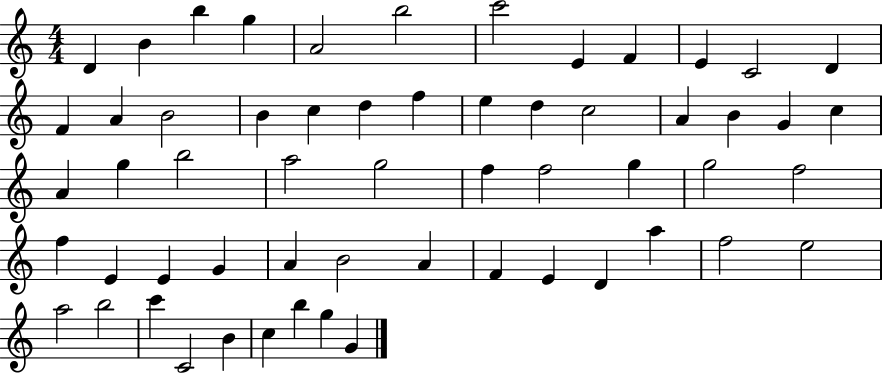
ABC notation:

X:1
T:
M:4/4
L:1/8
K:C
D2 B2 b2 g2 | A4 b4 | c'4 E2 F2 | E2 C4 D2 |
F2 A2 B4 | B2 c2 d2 f2 | e2 d2 c4 | A2 B2 G2 c2 |
A2 g2 b4 | a4 g4 | f2 f4 g2 | g4 f4 |
f2 E2 E2 G2 | A2 B4 A2 | F2 E2 D2 a2 | f4 e4 |
a4 b4 | c'2 C4 B2 | c2 b2 g2 G2 |]